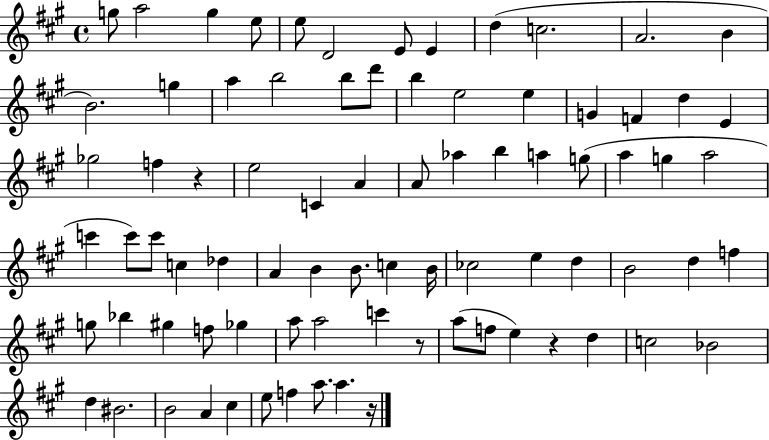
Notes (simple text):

G5/e A5/h G5/q E5/e E5/e D4/h E4/e E4/q D5/q C5/h. A4/h. B4/q B4/h. G5/q A5/q B5/h B5/e D6/e B5/q E5/h E5/q G4/q F4/q D5/q E4/q Gb5/h F5/q R/q E5/h C4/q A4/q A4/e Ab5/q B5/q A5/q G5/e A5/q G5/q A5/h C6/q C6/e C6/e C5/q Db5/q A4/q B4/q B4/e. C5/q B4/s Cb5/h E5/q D5/q B4/h D5/q F5/q G5/e Bb5/q G#5/q F5/e Gb5/q A5/e A5/h C6/q R/e A5/e F5/e E5/q R/q D5/q C5/h Bb4/h D5/q B#4/h. B4/h A4/q C#5/q E5/e F5/q A5/e. A5/q. R/s